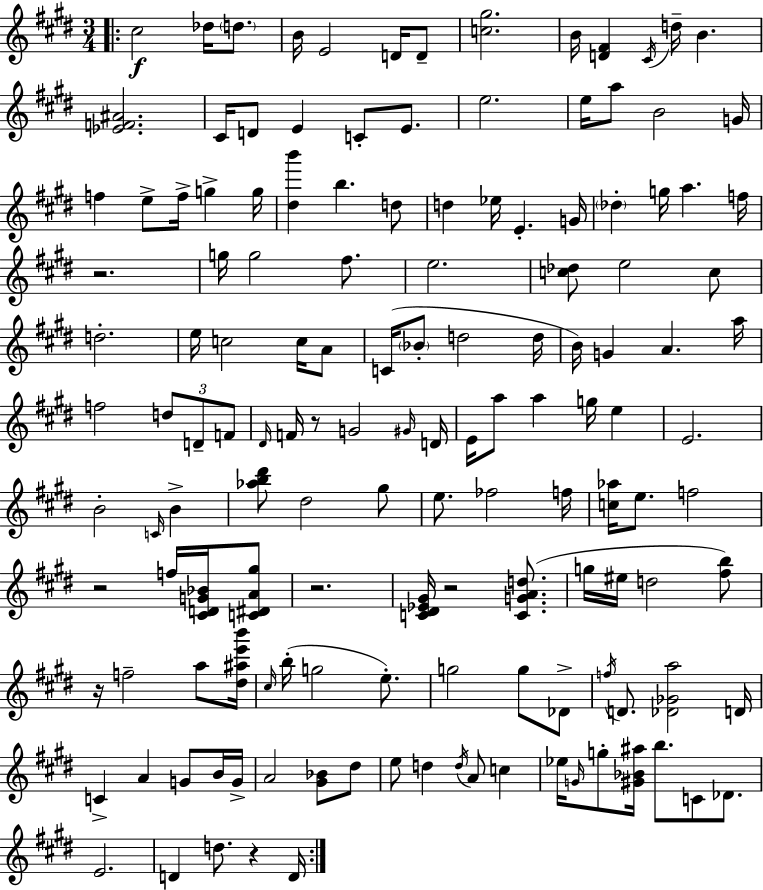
C#5/h Db5/s D5/e. B4/s E4/h D4/s D4/e [C5,G#5]/h. B4/s [D4,F#4]/q {C#4/s} D5/s B4/q. [Eb4,F4,A#4]/h. C#4/s D4/e E4/q C4/e E4/e. E5/h. E5/s A5/e B4/h G4/s F5/q E5/e F5/s G5/q G5/s [D#5,B6]/q B5/q. D5/e D5/q Eb5/s E4/q. G4/s Db5/q G5/s A5/q. F5/s R/h. G5/s G5/h F#5/e. E5/h. [C5,Db5]/e E5/h C5/e D5/h. E5/s C5/h C5/s A4/e C4/s Bb4/e D5/h D5/s B4/s G4/q A4/q. A5/s F5/h 3(D5/e D4/e F4/e) {D#4/s} F4/s R/e G4/h {G#4/s} D4/s E4/s A5/e A5/q G5/s E5/q E4/h. B4/h {C4/s} B4/q [Ab5,B5,D#6]/e D#5/h G#5/e E5/e. Fb5/h F5/s [C5,Ab5]/s E5/e. F5/h R/h F5/s [C#4,D4,G4,Bb4]/s [C4,D#4,A4,G#5]/e R/h. [C4,D#4,Eb4,G#4]/s R/h [C4,G4,A4,D5]/e. G5/s E#5/s D5/h [F#5,B5]/e R/s F5/h A5/e [D#5,A#5,E6,B6]/s {C#5/s} B5/s G5/h E5/e. G5/h G5/e Db4/e {F5/s} D4/e. [Db4,Gb4,A5]/h D4/s C4/q A4/q G4/e B4/s G4/s A4/h [G#4,Bb4]/e D#5/e E5/e D5/q {D5/s} A4/e C5/q Eb5/s {G4/s} G5/e [G#4,Bb4,A#5]/s B5/e. C4/e Db4/e. E4/h. D4/q D5/e. R/q D4/s